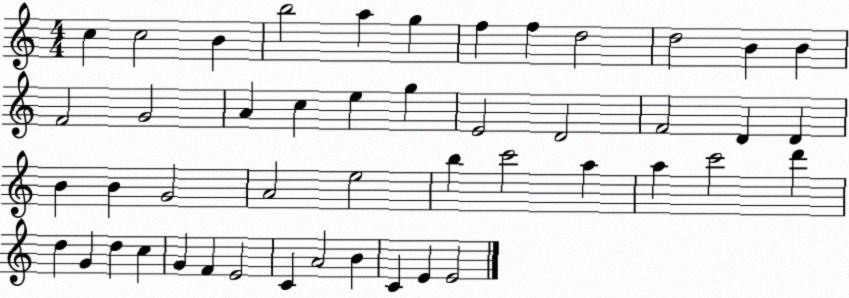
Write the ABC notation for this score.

X:1
T:
M:4/4
L:1/8
K:C
c2 c4 B2 | b4 a2 g2 | f2 f2 d4 | d4 B2 B2 |
F4 G4 | A2 c2 e2 g2 | E4 D4 | F4 D2 D2 |
B2 B2 G4 | A4 e4 | b2 c'4 a2 | a2 c'4 d'2 |
d2 G2 d2 c2 | G2 F2 E4 | C2 A4 B2 | C2 E2 E4 |]